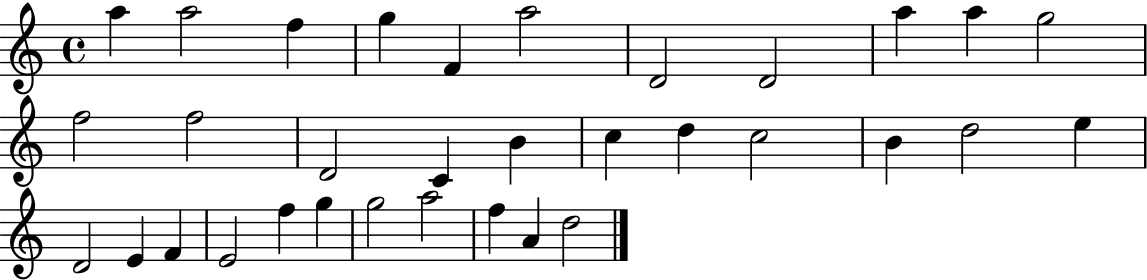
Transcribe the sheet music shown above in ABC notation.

X:1
T:
M:C
L:1/8
K:C
a2 a4 f2 | g2 F2 a4 | D4 D4 | a2 a2 g4 |
f4 f4 | D4 C2 B2 | c2 d2 c4 | B2 d4 e2 |
D4 E2 F2 | E4 f2 g2 | g4 a4 | f2 A2 d4 |]